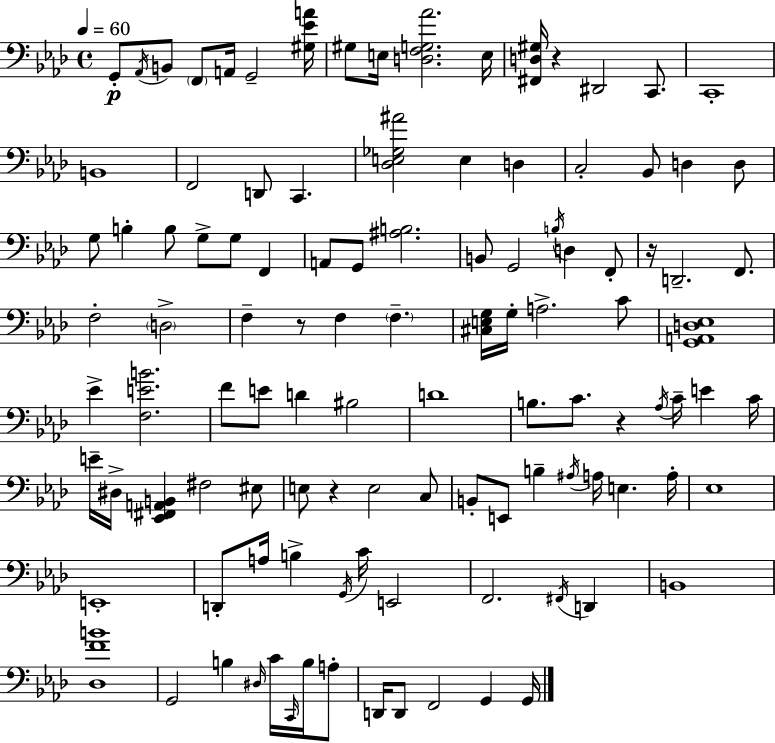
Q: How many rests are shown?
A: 5